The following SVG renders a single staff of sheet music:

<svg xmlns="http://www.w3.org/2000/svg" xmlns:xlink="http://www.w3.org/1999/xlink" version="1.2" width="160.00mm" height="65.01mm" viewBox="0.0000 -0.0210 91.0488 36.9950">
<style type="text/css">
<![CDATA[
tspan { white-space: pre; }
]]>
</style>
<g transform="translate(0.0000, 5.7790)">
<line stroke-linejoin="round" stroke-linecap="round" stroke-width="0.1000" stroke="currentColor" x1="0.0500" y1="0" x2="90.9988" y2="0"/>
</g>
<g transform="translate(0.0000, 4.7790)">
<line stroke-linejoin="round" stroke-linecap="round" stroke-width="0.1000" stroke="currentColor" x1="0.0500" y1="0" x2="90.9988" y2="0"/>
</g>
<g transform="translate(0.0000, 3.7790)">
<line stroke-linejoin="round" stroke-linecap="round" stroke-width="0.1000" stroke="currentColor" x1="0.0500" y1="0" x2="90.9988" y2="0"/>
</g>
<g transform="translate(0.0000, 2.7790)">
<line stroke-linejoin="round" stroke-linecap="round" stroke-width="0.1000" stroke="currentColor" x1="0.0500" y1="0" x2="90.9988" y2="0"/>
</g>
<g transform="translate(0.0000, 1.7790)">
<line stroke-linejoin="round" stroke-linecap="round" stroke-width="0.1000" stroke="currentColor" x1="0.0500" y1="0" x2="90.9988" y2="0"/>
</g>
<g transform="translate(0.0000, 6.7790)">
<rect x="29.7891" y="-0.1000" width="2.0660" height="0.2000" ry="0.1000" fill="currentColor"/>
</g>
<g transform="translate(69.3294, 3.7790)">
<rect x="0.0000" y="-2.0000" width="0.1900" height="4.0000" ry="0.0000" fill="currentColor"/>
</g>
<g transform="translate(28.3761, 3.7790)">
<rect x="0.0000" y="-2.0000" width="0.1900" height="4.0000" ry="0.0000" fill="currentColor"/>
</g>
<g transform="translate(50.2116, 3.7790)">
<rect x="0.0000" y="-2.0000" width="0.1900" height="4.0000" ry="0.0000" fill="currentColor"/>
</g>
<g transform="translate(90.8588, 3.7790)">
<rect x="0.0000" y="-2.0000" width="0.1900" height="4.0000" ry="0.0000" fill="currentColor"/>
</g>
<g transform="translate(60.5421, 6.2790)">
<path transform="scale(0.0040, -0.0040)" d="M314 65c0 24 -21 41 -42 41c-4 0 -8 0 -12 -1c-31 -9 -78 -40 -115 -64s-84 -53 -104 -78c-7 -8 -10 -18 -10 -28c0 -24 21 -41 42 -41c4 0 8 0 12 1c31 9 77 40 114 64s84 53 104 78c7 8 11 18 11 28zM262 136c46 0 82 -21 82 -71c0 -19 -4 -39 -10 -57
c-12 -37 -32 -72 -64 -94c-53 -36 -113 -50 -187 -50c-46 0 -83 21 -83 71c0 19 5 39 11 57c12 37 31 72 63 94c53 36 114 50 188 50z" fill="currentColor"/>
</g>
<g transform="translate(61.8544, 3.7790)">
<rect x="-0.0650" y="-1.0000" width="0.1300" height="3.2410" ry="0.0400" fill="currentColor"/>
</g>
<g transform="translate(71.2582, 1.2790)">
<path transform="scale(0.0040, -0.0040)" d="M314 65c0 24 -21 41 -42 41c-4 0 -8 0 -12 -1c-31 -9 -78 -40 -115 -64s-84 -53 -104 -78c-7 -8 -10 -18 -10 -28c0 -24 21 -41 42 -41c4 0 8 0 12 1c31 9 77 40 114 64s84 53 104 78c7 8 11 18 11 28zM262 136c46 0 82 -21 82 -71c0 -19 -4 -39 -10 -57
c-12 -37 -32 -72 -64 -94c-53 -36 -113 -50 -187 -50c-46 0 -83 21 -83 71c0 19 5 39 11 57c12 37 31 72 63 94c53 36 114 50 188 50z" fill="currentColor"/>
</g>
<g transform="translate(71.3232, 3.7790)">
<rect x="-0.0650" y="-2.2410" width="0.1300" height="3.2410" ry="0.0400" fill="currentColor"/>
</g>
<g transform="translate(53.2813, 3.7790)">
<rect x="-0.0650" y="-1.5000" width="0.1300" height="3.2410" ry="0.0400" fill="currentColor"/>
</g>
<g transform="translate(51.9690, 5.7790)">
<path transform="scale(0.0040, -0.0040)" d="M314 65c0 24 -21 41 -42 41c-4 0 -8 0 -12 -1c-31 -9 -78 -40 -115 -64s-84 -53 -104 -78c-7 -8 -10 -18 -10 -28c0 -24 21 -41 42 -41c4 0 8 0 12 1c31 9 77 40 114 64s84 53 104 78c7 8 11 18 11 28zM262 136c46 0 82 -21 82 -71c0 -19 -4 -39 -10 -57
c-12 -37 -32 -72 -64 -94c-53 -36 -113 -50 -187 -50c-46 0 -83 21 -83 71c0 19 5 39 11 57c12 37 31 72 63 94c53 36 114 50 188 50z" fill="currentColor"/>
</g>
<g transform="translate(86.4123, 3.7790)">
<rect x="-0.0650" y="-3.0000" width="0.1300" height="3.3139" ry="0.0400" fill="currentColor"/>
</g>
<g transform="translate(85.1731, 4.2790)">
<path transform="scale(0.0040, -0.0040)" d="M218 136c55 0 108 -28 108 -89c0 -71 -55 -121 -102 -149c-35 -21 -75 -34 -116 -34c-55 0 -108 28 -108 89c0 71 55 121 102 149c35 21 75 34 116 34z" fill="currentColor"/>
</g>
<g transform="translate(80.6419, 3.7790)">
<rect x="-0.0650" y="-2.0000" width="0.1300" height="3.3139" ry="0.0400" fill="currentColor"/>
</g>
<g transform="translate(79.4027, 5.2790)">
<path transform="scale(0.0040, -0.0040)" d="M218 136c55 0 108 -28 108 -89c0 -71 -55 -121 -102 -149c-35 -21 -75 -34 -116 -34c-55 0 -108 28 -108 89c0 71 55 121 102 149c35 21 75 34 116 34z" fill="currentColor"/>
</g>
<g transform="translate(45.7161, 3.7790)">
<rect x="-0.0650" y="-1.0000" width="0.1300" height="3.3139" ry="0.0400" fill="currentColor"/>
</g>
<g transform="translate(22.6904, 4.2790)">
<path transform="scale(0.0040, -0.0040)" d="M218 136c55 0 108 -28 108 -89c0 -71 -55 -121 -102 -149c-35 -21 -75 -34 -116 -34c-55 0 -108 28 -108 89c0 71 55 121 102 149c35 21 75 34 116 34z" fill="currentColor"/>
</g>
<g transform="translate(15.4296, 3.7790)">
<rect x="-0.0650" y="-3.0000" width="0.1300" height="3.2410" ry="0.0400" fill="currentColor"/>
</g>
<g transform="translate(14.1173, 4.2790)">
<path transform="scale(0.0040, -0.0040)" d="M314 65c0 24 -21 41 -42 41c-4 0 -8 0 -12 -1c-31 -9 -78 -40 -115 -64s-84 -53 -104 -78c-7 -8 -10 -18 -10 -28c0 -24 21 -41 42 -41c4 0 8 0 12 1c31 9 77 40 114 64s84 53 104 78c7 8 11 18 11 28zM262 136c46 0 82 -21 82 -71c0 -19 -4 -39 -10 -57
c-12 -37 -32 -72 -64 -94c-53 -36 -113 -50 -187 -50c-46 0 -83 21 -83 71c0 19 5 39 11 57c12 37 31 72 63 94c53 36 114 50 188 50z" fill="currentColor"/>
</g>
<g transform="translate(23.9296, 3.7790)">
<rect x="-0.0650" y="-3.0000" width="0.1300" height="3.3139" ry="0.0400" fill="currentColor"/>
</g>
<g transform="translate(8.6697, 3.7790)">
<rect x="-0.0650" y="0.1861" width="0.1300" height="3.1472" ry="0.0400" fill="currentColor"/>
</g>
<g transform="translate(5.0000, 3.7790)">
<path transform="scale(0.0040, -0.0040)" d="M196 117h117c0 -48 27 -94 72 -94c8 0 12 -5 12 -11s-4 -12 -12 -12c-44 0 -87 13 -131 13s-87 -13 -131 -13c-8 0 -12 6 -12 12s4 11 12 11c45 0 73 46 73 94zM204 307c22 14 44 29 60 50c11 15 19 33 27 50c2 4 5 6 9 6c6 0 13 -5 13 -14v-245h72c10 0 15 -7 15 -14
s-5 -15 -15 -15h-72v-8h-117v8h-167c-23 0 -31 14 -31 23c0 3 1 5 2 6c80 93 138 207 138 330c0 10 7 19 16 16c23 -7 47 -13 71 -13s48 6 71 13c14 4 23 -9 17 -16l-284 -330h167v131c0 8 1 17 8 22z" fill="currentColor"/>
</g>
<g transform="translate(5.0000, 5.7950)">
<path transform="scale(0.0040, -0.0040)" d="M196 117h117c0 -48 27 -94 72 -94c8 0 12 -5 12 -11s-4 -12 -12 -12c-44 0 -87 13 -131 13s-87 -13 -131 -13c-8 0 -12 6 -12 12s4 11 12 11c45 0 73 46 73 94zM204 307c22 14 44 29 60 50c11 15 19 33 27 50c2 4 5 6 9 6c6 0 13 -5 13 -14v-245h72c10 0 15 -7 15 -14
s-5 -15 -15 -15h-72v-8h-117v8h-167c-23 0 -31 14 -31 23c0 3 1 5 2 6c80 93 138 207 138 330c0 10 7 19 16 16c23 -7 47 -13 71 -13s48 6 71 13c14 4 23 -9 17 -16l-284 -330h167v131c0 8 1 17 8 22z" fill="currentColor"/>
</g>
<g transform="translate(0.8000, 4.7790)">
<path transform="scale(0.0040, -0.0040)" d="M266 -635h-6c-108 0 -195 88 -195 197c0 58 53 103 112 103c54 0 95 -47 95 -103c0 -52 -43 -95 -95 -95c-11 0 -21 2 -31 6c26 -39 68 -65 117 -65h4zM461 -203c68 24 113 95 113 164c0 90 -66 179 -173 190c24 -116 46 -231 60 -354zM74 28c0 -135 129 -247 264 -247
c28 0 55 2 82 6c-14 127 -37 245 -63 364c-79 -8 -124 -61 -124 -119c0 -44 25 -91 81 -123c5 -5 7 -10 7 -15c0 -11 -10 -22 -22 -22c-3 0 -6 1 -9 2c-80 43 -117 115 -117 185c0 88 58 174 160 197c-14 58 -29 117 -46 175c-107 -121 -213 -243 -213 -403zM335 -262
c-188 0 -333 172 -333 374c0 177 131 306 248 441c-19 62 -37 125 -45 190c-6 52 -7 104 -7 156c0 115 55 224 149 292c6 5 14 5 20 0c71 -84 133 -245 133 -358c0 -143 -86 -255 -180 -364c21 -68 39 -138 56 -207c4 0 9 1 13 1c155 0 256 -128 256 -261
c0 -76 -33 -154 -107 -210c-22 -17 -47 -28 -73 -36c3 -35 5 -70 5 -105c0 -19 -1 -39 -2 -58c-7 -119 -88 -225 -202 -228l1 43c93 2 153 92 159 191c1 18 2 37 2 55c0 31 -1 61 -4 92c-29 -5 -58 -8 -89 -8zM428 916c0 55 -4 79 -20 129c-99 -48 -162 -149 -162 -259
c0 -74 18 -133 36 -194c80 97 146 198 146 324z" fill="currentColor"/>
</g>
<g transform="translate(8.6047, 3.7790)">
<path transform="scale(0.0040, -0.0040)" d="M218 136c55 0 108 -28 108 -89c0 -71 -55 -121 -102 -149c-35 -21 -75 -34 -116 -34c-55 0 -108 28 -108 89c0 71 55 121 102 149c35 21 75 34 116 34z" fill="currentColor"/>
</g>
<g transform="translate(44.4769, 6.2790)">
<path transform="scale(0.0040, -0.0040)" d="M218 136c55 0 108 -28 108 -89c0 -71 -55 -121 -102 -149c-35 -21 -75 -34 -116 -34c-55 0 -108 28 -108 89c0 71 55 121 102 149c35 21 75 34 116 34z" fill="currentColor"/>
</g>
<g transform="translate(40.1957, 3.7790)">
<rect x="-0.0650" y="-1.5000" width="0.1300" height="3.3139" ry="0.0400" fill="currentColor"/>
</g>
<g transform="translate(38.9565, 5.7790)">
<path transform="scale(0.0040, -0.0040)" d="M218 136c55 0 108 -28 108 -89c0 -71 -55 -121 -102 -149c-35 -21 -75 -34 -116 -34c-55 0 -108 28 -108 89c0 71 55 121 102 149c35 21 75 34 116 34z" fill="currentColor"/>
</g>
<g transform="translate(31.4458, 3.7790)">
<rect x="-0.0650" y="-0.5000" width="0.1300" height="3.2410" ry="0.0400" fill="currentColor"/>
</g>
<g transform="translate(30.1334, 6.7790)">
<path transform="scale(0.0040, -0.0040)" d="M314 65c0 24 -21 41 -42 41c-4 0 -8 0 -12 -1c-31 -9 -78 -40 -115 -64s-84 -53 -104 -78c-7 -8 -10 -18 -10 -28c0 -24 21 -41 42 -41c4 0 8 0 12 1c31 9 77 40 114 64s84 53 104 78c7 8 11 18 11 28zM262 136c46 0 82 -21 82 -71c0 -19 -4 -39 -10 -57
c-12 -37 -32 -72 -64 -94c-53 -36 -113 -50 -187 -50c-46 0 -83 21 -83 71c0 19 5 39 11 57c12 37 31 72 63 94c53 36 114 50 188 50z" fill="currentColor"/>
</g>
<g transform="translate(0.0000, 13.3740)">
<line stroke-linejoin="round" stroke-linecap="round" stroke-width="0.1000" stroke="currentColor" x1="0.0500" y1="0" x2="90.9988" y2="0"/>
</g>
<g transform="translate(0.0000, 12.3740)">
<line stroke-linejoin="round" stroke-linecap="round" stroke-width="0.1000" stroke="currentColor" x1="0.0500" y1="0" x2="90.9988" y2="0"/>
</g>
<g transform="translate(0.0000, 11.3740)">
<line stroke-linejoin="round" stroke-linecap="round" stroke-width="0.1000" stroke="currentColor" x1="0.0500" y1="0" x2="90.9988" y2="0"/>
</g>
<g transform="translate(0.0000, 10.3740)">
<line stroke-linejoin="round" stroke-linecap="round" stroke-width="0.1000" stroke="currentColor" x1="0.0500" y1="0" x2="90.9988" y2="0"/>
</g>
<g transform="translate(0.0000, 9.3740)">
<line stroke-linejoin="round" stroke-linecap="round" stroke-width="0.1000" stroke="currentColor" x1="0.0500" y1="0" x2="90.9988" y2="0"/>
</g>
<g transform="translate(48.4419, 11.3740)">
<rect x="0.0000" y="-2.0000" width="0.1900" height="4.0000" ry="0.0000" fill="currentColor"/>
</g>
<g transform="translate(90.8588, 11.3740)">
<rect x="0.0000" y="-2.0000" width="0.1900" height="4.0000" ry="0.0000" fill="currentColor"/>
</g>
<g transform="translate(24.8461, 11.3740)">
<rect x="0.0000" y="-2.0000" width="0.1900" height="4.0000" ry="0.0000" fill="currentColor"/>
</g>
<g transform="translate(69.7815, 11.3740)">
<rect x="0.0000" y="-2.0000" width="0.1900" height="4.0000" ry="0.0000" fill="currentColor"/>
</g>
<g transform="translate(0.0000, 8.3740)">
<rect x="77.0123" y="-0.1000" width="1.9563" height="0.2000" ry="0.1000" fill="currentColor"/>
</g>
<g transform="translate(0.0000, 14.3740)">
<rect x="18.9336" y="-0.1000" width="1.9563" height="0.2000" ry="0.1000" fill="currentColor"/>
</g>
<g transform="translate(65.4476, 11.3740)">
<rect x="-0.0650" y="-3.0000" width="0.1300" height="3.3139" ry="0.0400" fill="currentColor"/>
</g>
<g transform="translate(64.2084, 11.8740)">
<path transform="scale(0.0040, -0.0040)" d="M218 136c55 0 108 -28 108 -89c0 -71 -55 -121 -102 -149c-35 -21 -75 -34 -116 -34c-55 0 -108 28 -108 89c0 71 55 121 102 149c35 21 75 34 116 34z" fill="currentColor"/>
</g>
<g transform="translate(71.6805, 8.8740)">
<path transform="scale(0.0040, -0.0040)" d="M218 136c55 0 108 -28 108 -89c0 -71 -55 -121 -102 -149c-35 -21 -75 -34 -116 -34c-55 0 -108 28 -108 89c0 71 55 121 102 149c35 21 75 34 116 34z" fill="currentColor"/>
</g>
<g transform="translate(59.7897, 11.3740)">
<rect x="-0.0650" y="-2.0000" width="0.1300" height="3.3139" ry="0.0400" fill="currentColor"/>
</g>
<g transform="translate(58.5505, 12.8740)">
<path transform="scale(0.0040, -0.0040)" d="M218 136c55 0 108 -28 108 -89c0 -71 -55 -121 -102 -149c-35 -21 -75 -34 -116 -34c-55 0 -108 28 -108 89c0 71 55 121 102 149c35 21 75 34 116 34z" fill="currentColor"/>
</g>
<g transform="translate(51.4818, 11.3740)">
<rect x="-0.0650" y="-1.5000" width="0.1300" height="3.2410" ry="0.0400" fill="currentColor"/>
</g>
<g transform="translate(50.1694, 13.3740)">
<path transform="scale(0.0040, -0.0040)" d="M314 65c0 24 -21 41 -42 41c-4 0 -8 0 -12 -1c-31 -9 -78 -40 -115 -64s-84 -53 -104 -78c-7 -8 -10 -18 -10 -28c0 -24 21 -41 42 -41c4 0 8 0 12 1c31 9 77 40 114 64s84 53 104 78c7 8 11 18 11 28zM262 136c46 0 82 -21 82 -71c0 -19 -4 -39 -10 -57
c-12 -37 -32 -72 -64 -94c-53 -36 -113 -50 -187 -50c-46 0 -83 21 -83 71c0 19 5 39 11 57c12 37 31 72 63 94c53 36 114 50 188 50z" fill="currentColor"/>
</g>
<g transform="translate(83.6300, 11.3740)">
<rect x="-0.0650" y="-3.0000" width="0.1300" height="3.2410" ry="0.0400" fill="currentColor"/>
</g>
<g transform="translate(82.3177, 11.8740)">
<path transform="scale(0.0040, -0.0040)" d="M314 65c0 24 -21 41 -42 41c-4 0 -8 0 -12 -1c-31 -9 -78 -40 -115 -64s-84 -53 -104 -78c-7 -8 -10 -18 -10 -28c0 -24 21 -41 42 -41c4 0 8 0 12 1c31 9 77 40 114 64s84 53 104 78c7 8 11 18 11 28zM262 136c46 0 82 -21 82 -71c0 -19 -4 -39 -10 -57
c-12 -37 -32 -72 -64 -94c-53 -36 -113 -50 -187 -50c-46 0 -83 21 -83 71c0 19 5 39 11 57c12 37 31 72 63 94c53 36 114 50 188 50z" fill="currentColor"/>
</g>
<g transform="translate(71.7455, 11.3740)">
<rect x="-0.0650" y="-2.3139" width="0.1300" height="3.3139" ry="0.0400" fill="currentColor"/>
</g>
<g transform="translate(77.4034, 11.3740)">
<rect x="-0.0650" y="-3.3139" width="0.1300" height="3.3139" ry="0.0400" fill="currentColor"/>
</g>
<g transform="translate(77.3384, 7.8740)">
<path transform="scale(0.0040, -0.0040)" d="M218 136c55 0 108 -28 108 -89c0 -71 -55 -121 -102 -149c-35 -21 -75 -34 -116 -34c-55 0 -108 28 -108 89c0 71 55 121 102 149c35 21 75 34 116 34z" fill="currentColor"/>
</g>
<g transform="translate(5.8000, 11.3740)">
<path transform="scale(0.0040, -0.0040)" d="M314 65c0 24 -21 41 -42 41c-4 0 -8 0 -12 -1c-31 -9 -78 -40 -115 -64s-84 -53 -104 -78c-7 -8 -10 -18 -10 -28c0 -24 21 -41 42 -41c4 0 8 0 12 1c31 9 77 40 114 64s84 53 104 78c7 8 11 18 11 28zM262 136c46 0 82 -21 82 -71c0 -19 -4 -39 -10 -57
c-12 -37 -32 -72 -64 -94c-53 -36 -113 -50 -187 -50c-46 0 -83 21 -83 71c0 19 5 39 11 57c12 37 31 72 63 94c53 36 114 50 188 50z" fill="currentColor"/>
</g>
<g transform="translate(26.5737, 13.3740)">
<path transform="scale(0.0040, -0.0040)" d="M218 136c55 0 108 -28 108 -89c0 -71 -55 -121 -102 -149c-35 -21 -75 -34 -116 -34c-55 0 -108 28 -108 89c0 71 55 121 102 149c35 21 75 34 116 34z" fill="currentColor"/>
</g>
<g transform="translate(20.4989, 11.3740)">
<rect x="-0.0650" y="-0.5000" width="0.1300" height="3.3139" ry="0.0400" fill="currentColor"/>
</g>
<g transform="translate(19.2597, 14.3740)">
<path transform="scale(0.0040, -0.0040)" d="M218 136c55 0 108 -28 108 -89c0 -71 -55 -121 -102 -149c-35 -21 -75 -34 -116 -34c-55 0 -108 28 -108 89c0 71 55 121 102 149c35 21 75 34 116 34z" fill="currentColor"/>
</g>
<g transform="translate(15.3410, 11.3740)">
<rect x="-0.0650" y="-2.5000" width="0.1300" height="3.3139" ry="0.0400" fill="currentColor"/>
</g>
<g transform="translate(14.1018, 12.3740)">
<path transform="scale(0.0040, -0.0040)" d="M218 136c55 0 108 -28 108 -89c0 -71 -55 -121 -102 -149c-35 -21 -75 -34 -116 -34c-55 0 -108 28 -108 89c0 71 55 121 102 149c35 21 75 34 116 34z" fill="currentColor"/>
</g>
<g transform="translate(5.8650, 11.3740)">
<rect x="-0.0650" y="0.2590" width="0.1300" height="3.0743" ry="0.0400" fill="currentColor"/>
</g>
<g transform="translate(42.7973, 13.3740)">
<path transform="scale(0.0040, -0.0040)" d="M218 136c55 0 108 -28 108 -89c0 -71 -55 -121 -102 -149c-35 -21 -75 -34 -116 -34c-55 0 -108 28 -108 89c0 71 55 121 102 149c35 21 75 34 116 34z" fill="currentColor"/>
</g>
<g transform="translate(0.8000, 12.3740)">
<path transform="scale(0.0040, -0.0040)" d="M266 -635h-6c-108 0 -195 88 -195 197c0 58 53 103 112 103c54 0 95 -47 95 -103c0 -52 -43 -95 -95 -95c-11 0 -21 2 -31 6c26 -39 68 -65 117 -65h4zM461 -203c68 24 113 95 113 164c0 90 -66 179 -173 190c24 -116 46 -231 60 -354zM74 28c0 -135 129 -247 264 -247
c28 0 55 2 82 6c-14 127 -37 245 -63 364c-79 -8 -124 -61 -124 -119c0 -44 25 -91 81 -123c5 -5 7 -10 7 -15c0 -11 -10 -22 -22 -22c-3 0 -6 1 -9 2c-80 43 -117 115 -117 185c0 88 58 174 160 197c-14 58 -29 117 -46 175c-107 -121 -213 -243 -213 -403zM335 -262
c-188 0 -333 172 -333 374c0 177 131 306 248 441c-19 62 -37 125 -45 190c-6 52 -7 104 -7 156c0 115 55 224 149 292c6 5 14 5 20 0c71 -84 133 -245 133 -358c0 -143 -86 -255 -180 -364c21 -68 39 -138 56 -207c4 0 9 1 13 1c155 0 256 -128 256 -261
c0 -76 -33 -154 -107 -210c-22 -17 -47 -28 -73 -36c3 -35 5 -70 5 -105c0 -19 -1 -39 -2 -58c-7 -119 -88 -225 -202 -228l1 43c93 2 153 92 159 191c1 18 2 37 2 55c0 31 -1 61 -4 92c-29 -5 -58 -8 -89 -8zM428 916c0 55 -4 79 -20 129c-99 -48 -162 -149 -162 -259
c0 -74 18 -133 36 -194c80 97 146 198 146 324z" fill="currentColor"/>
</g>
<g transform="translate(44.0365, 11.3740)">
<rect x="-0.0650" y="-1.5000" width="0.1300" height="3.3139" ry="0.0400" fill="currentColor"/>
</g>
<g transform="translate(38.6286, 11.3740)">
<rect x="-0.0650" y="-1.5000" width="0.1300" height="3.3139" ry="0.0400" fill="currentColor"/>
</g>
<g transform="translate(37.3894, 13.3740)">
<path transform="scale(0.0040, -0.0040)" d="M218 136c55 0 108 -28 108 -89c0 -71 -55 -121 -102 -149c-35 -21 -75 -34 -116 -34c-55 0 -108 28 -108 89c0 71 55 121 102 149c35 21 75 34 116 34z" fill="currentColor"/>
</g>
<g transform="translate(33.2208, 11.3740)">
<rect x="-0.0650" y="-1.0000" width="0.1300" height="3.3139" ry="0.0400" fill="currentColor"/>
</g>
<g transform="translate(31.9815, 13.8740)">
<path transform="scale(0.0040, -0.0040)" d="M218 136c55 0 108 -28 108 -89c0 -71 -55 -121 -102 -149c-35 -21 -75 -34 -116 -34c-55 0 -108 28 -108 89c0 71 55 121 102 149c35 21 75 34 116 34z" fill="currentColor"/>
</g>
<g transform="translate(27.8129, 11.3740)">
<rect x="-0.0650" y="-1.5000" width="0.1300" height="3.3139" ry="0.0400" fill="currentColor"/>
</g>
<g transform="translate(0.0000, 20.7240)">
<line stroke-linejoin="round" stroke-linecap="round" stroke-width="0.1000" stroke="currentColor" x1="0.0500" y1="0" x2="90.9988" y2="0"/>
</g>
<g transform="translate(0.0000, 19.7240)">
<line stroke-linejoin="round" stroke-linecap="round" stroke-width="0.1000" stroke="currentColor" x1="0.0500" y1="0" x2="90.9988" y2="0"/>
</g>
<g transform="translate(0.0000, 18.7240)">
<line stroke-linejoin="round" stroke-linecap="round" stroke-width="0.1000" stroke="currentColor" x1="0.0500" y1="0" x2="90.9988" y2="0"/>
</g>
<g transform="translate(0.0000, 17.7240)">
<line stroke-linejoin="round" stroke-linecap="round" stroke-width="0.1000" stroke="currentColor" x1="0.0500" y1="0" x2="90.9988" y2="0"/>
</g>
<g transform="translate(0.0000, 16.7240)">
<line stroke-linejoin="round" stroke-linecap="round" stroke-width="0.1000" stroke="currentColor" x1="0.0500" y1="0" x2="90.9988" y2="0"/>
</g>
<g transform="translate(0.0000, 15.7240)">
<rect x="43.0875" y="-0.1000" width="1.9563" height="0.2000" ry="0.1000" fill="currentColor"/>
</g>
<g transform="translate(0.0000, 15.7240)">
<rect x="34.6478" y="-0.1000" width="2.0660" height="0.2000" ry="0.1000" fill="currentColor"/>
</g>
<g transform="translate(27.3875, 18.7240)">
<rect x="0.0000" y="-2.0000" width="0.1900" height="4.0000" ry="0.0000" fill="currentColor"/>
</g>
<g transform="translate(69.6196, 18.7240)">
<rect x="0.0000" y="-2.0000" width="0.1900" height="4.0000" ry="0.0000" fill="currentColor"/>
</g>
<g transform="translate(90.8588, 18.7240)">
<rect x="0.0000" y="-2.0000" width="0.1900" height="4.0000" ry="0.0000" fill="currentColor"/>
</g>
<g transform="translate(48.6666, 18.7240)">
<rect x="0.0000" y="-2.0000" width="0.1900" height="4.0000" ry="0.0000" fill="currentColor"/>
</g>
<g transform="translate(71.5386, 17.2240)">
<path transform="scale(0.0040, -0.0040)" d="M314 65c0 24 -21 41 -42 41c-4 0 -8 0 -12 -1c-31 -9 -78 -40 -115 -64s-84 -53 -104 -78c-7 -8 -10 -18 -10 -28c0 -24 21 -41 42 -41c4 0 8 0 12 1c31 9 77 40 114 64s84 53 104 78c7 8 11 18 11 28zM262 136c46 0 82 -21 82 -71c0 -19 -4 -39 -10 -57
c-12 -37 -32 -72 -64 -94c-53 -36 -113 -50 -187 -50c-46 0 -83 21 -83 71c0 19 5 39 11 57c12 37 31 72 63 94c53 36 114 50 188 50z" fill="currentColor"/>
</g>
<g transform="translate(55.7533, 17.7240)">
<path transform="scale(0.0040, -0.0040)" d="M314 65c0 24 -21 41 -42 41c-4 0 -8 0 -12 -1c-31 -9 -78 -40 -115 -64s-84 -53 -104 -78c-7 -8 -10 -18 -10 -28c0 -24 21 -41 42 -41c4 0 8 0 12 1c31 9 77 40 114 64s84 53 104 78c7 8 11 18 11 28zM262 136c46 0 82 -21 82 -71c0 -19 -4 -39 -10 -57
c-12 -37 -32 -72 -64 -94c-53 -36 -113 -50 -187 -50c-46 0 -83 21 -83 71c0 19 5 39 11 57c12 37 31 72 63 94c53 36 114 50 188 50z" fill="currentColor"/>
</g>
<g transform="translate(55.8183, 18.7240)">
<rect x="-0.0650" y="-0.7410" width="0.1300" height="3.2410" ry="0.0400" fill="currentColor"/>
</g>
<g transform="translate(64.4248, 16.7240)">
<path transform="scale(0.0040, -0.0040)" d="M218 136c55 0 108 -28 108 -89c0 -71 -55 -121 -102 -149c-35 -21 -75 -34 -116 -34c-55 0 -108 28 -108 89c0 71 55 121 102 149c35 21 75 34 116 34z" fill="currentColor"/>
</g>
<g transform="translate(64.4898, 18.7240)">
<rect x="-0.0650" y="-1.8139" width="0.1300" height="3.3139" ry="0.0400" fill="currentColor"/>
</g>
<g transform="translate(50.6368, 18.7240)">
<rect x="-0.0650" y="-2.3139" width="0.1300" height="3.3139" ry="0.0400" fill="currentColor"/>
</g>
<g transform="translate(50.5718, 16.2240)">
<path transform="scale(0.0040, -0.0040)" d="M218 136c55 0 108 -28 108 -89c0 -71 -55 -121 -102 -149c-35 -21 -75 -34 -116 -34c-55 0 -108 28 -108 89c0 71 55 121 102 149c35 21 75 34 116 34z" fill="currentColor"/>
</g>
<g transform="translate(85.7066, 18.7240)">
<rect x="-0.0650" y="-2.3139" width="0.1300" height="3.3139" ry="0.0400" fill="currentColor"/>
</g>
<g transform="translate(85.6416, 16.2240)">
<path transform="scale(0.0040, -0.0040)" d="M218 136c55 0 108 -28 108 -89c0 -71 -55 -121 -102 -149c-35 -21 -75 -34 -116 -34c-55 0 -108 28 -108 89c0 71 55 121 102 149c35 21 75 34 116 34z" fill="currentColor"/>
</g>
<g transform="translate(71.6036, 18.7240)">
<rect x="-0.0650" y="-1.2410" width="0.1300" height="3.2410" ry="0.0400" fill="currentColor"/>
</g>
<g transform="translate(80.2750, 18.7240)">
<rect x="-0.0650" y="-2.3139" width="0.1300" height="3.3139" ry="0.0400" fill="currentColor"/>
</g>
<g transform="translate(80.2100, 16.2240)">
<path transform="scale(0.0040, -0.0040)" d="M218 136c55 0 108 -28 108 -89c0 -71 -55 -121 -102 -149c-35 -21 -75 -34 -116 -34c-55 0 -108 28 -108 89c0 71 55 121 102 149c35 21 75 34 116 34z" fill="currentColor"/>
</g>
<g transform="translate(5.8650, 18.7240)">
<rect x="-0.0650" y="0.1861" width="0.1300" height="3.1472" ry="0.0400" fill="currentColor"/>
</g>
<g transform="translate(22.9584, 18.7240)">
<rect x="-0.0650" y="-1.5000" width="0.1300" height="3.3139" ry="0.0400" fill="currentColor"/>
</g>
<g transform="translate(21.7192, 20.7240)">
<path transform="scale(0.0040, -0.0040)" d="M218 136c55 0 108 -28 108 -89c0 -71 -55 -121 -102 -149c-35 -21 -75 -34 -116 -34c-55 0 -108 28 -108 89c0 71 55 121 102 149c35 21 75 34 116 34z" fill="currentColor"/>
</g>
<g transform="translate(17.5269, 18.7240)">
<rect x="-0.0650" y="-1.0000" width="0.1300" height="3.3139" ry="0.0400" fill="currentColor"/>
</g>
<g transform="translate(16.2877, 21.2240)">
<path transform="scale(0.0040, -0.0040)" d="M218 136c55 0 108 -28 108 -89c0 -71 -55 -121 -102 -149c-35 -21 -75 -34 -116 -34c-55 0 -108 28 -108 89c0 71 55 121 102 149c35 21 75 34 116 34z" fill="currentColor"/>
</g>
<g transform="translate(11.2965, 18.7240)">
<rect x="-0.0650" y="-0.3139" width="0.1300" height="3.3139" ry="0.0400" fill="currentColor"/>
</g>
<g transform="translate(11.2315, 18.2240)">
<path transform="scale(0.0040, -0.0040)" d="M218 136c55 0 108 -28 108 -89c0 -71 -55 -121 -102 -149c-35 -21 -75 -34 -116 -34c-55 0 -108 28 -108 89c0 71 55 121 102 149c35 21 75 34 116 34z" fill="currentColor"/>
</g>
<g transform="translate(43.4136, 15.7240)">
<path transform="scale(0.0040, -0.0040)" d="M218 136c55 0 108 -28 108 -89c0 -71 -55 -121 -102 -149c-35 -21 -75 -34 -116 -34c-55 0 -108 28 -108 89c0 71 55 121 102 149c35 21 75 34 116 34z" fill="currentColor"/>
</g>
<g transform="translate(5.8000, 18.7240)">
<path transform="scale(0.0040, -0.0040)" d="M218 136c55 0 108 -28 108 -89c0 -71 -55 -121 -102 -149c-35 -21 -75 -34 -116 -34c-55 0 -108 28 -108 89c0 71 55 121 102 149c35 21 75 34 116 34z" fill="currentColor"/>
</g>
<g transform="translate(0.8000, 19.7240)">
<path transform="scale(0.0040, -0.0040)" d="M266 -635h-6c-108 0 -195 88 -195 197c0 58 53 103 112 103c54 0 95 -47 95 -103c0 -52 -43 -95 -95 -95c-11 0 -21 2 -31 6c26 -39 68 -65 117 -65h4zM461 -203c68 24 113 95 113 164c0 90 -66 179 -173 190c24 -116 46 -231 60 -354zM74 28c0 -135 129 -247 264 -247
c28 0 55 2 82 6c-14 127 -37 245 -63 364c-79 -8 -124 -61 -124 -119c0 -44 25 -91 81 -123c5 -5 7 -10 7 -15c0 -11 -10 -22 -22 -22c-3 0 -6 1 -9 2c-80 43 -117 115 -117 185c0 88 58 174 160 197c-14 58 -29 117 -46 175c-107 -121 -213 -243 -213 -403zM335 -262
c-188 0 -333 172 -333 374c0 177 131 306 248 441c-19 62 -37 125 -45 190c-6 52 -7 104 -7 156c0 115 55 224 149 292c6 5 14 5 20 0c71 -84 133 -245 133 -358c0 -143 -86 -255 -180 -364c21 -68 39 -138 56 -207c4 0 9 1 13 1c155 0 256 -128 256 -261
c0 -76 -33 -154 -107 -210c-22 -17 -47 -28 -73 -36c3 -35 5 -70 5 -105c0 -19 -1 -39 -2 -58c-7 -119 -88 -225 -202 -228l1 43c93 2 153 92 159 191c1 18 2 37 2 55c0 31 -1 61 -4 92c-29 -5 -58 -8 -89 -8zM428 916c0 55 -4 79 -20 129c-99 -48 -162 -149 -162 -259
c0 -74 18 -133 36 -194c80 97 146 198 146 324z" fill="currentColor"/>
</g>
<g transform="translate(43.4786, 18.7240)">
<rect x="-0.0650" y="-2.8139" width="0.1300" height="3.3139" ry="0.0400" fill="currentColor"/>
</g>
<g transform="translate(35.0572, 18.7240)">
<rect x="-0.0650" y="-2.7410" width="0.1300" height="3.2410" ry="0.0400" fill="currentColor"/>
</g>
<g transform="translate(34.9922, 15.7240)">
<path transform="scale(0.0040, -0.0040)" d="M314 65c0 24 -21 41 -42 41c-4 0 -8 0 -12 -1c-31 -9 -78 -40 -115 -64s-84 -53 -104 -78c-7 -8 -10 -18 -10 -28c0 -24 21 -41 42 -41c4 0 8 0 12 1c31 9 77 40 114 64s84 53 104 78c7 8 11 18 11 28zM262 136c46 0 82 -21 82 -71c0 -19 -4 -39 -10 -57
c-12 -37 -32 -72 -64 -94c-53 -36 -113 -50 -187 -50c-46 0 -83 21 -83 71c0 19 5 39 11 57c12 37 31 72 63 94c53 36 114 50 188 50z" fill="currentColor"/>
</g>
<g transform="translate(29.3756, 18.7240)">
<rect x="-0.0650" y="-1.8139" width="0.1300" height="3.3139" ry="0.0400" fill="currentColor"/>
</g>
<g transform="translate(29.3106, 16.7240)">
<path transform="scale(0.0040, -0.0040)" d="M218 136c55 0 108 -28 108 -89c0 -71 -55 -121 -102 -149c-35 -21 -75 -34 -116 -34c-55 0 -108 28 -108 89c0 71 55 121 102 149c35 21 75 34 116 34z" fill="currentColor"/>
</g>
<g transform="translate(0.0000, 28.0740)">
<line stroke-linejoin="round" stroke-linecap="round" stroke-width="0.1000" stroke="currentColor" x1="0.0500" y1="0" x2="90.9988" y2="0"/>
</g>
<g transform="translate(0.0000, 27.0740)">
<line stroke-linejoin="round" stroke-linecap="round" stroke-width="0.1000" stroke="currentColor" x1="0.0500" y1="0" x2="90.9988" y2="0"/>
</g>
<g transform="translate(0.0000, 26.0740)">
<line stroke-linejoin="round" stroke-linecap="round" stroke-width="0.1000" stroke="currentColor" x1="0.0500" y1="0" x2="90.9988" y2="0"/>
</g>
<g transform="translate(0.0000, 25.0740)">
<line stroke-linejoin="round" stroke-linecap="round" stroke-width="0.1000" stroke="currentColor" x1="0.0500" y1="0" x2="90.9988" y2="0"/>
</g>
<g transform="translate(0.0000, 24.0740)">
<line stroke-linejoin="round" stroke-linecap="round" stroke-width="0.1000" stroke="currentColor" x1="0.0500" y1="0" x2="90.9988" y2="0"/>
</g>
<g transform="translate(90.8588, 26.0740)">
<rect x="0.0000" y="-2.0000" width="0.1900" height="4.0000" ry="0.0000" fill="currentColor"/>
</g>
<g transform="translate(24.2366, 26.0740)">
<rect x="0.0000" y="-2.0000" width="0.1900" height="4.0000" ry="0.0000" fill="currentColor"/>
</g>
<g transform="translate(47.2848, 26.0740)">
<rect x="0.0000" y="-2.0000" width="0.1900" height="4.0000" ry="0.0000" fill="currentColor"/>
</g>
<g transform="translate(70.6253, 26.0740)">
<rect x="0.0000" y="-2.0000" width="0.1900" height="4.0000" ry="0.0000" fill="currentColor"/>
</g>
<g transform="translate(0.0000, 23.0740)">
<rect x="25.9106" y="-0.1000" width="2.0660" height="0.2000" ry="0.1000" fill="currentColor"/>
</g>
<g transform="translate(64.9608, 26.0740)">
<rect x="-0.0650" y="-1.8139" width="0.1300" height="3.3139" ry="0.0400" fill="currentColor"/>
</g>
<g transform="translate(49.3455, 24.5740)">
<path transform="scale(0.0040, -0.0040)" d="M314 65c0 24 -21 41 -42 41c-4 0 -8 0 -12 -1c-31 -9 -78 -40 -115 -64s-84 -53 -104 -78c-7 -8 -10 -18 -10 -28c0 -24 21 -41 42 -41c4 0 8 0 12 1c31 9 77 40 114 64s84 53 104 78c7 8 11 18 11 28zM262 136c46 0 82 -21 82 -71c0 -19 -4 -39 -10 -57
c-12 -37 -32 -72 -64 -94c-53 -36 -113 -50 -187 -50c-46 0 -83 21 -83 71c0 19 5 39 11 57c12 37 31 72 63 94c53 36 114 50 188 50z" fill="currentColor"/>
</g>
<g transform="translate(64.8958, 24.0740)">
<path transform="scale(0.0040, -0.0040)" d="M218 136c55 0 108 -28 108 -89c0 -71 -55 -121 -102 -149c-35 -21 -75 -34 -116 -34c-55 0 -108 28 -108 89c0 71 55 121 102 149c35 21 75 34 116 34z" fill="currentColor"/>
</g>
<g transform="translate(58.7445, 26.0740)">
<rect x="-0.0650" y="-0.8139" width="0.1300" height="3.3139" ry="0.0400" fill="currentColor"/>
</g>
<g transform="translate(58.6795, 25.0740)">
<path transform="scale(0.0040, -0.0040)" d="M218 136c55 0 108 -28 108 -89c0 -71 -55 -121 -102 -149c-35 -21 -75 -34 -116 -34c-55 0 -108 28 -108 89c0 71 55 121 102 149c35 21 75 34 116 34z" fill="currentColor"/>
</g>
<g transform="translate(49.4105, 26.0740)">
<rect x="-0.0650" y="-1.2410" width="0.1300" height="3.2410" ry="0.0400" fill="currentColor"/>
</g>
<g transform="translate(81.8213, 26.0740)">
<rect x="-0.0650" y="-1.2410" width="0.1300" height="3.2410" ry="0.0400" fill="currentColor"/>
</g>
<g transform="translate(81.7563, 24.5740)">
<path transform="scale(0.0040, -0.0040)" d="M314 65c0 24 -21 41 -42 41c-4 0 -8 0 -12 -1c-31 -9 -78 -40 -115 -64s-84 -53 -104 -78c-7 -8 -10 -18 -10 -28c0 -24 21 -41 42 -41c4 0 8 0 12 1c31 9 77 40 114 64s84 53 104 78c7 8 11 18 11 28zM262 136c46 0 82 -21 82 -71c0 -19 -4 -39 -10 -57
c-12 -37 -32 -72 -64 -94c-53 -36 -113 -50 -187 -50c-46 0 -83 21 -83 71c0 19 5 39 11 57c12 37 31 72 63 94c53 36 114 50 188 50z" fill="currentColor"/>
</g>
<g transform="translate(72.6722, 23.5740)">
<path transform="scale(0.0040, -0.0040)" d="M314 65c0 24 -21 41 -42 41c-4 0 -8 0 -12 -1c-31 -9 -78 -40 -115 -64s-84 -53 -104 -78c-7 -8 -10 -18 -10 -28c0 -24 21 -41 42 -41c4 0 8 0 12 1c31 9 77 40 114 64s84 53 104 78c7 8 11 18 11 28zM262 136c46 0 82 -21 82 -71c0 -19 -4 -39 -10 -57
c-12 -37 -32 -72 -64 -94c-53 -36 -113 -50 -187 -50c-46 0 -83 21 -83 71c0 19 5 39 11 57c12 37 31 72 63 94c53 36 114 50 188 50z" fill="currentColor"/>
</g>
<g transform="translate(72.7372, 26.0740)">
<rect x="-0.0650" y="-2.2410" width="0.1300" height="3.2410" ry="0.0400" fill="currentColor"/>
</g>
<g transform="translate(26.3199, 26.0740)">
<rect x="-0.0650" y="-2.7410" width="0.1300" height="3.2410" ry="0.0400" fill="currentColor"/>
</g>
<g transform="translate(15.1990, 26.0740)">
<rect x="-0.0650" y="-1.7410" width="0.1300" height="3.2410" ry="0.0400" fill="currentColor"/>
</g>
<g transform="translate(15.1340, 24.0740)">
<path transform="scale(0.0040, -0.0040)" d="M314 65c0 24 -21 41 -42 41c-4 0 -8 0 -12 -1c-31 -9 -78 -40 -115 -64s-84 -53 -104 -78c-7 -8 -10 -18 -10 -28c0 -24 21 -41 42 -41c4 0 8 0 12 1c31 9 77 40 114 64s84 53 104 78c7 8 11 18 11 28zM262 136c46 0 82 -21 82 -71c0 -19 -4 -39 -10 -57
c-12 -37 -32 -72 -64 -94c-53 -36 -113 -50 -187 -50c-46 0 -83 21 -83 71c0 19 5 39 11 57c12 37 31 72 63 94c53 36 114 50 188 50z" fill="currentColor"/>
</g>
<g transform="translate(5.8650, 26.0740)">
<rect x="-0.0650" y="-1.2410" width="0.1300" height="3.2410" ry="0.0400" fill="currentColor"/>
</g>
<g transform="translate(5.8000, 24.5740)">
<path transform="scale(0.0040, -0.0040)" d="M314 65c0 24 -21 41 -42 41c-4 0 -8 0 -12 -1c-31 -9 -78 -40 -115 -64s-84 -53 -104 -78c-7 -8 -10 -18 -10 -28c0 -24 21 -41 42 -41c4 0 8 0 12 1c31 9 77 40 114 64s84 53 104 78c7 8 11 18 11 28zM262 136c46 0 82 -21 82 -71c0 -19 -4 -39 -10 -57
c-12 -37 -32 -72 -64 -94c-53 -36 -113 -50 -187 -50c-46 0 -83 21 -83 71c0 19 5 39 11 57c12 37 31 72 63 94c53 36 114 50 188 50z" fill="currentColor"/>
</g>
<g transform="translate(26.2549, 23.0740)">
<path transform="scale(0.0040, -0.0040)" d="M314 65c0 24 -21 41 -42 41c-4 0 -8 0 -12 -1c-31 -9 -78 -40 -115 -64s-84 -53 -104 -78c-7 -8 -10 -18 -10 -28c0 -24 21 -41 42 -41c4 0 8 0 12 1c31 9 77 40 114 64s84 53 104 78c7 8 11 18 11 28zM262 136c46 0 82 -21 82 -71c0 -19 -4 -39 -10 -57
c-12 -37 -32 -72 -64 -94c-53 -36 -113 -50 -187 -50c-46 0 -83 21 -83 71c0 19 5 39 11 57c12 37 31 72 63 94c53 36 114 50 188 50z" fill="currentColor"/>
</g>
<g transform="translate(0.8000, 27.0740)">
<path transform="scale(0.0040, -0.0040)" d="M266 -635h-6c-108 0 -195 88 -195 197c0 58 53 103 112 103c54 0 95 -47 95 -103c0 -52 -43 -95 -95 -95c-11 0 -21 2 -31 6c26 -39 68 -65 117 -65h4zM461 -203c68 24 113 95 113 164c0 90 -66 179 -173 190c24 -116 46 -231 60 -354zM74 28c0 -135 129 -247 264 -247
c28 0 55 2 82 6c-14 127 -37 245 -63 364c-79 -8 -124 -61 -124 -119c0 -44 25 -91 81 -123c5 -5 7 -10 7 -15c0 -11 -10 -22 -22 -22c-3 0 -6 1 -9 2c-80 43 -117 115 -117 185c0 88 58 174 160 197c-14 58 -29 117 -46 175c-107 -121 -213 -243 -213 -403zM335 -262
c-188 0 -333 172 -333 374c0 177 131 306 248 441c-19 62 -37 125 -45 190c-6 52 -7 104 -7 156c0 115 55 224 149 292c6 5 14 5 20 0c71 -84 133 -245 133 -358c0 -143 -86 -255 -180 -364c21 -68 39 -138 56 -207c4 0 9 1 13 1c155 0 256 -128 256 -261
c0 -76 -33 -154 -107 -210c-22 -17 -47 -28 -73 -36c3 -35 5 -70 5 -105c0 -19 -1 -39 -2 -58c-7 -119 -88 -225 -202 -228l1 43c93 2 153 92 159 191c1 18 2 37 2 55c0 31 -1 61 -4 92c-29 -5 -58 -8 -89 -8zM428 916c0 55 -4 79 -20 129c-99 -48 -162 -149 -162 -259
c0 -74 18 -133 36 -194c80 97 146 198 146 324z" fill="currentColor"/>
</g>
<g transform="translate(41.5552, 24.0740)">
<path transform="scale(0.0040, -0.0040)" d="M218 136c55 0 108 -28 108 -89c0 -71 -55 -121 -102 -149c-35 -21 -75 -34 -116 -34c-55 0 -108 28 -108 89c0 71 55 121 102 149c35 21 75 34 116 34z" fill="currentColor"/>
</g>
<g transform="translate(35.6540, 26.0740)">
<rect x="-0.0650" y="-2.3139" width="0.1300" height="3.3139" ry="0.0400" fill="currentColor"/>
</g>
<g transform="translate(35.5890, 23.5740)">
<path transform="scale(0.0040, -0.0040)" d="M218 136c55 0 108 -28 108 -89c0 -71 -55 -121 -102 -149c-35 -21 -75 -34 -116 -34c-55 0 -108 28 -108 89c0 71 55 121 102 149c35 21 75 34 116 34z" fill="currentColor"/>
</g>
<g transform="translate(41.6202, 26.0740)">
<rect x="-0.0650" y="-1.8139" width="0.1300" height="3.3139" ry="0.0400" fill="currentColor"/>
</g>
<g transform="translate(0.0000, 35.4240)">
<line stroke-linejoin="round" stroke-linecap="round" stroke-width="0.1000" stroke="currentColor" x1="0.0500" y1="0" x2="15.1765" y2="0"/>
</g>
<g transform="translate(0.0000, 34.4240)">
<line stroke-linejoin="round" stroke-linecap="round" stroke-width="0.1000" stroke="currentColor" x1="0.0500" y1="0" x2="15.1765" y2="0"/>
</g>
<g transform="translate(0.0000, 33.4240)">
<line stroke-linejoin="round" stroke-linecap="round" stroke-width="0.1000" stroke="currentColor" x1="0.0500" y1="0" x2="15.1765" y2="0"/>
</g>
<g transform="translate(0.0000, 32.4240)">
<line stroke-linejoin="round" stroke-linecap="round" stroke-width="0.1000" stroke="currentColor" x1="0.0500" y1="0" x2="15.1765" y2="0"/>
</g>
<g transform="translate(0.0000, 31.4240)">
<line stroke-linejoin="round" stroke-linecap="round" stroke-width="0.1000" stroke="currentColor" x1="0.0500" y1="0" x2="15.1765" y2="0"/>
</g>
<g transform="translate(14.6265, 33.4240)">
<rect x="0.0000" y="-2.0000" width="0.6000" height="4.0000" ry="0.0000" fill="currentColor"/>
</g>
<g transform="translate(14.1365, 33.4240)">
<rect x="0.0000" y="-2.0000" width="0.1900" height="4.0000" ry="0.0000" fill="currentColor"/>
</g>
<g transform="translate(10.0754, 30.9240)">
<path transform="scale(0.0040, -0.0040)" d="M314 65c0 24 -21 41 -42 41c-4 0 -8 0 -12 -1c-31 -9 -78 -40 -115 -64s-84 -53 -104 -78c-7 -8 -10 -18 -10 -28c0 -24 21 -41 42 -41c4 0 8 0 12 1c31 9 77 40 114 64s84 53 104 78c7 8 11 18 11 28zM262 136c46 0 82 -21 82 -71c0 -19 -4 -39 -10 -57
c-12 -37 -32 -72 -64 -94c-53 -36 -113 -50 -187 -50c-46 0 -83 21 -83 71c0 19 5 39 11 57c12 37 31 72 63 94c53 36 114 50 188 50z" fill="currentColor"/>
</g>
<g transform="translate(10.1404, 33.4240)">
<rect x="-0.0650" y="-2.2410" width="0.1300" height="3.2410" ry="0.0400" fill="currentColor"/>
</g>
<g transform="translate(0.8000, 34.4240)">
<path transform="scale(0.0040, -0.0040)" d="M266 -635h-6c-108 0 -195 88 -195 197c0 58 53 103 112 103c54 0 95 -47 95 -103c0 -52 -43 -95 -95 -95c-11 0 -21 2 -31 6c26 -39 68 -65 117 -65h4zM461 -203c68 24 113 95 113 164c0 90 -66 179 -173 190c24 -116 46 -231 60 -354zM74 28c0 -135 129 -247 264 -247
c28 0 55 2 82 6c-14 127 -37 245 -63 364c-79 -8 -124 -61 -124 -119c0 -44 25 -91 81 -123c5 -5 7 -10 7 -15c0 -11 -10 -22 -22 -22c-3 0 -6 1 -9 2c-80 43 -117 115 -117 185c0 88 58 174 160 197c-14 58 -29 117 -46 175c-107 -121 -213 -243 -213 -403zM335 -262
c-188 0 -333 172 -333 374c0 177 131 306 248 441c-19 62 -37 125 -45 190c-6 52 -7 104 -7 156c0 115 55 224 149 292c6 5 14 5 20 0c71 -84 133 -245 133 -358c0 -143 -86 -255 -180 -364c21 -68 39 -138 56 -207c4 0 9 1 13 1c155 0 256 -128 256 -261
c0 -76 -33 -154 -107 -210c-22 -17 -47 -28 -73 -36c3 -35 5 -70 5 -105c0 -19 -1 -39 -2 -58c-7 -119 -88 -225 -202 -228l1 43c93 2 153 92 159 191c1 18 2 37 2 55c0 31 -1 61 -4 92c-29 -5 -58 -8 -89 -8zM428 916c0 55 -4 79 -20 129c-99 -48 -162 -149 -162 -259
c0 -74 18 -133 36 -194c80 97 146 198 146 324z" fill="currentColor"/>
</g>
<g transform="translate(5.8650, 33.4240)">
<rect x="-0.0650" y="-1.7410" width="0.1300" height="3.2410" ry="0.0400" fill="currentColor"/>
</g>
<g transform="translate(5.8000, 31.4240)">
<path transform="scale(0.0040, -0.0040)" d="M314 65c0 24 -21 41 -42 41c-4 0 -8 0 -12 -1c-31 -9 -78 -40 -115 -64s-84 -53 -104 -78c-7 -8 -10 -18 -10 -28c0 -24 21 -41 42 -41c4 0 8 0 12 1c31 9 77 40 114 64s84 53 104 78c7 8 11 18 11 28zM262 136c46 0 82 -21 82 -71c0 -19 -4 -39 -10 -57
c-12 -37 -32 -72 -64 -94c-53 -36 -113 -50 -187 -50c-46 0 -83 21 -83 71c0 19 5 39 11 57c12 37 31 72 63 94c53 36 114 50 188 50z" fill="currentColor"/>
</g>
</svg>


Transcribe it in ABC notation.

X:1
T:
M:4/4
L:1/8
K:C
B2 A4 A2 | C4 E2 D2 | E4 D4 | g4 F2 A2 |
B4 G2 C2 | E2 D2 E2 E2 | E4 F2 A2 | g2 b2 A4 |
B2 c2 D2 E2 | f2 a4 a2 | g2 d4 f2 | e4 g2 g2 |
e4 f4 | a4 g2 f2 | e4 d2 f2 | g4 e4 |
f4 g4 |]